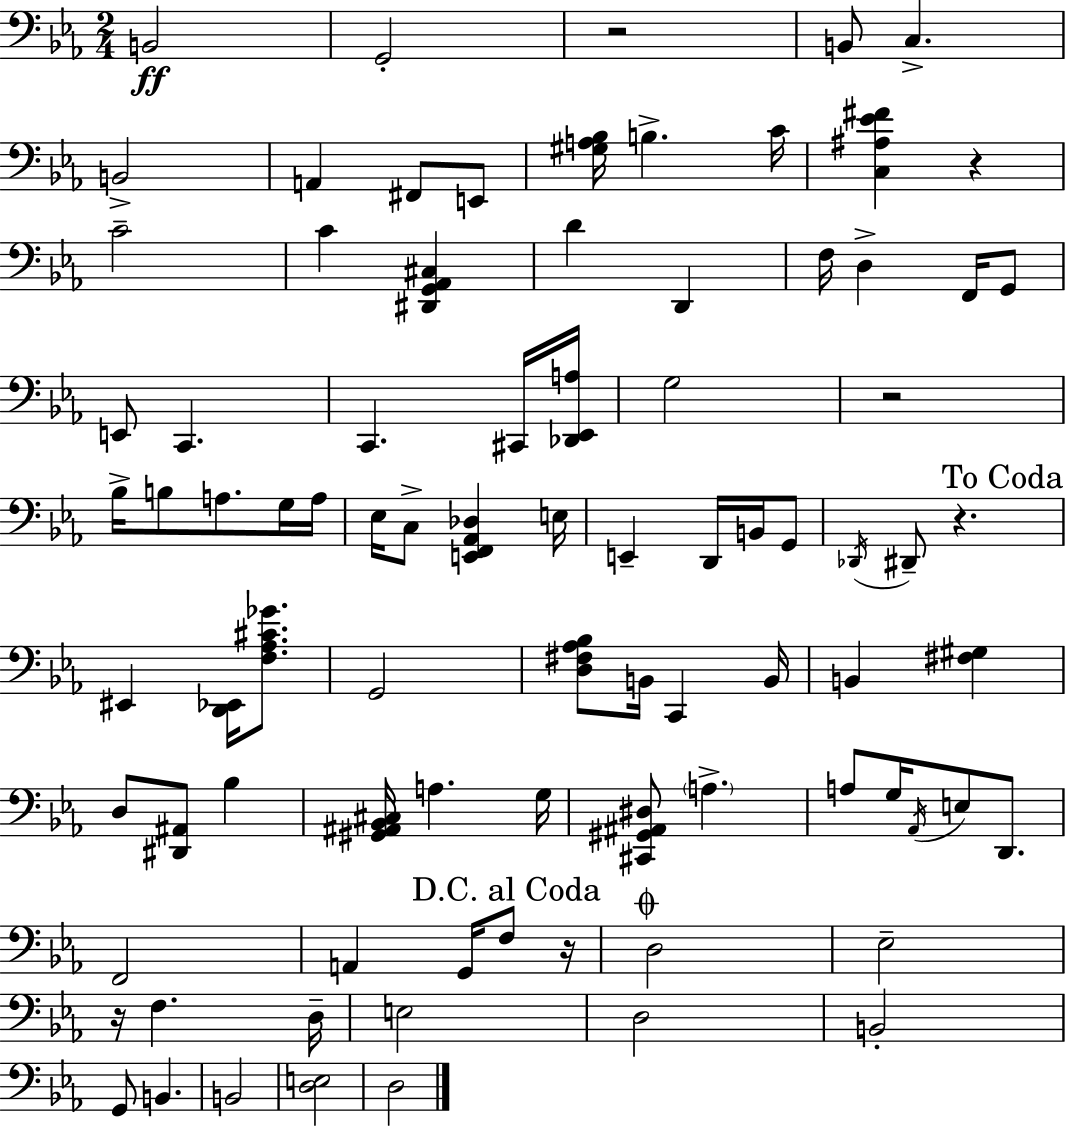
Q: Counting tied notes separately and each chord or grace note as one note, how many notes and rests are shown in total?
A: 87